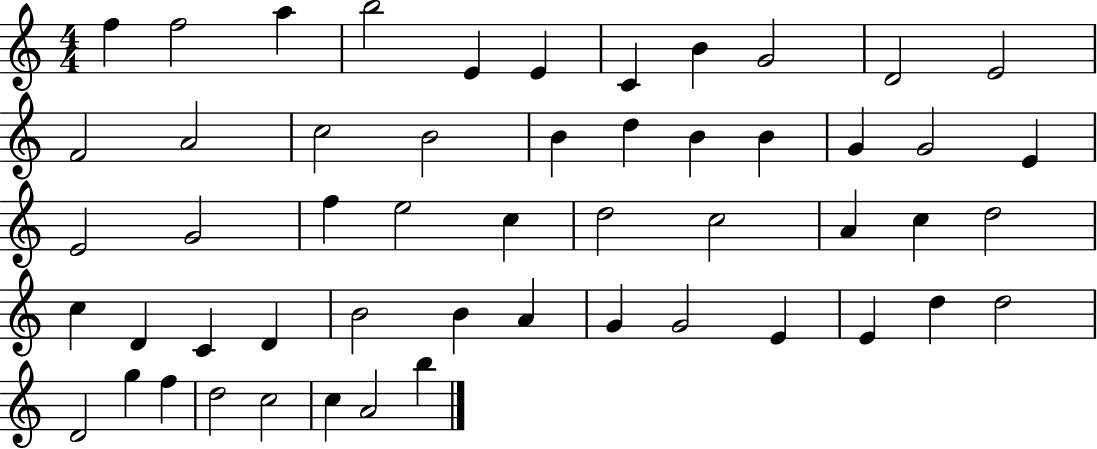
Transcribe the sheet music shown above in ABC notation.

X:1
T:
M:4/4
L:1/8
K:C
f2 f4 a2 | b4 E2 E2 | C2 B2 G4 | D4 E4 |
F4 A4 | c4 B4 | B2 d2 B2 B2 | G2 G4 E2 |
E4 G4 | f2 e4 c2 | d4 c4 | A2 c2 d4 |
c2 D2 C2 D2 | B4 B2 A2 | G2 G4 E2 | E2 d2 d4 |
D4 g2 f2 | d4 c4 | c2 A4 b2 |]